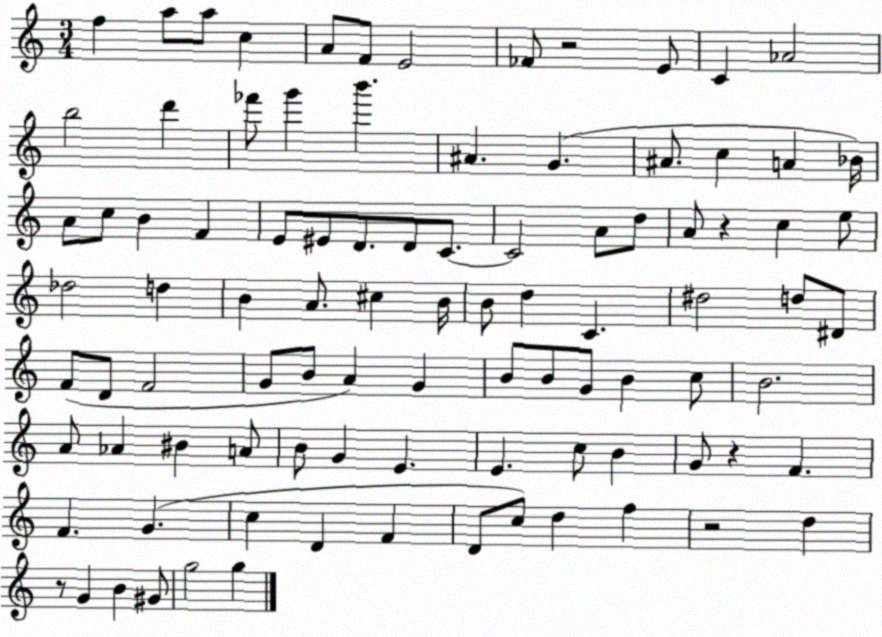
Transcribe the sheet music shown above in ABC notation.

X:1
T:
M:3/4
L:1/8
K:C
f2 a a c2 | A F E4 | _F z4 E | C2 _A4 |
b4 d'2 | _f' g'2 b'3 | ^A3 (G3 | ^A3/2 c2 =A2 _B/2) |
A c B2 F2 | E ^E D3/2 D C3/2- | C4 A d | A z2 c2 e |
_d4 =d2 | B2 A3/2 ^c2 B/2 | B d2 C3 | ^d4 =d ^D |
(F D F4 | G B A2) G2 | B B G B2 c | B6 |
A _A2 ^B2 =A | B G2 E3 | E3 c B2 | G z2 F3 |
F3 (G3 | c2 D2 F2 | D c) d2 f2 | z4 d2 |
z G2 B2 ^G | g4 g2 |]